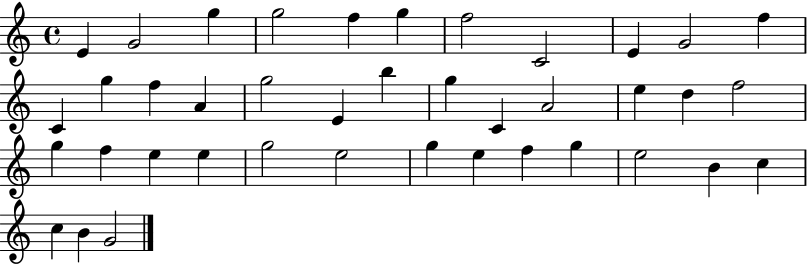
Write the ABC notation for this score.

X:1
T:
M:C
L:1/8
K:C
E2 G4 g2 | g4 f2 g2 | f4 C4 | E2 G4 f2 |
C2 g2 f2 A2 | g4 E2 b2 | g2 C2 A4 | e2 d2 f4 |
g2 f2 e2 e2 | g4 e4 | g2 e2 f2 g2 | e4 B2 c2 |
c2 B2 G4 |]